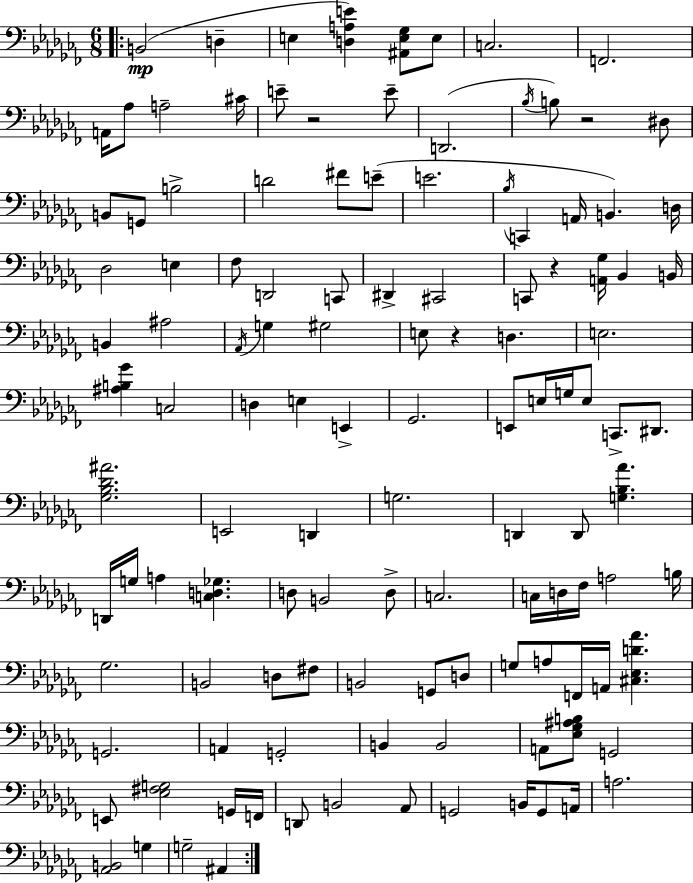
{
  \clef bass
  \numericTimeSignature
  \time 6/8
  \key aes \minor
  \repeat volta 2 { \bar ".|:" b,2(\mp d4-- | e4 <d a e'>4) <ais, e ges>8 e8 | c2. | f,2. | \break a,16 aes8 a2-- cis'16 | e'8-- r2 e'8-- | d,2.( | \acciaccatura { bes16 } b8) r2 dis8 | \break b,8 g,8 b2-> | d'2 fis'8 e'8--( | e'2. | \acciaccatura { bes16 } c,4 a,16 b,4.) d16 | \break des2 e4 | fes8 d,2 c,8 | dis,4-> cis,2 | c,8 r4 <a, ges>16 bes,4 b,16 | \break b,4 ais2 | \acciaccatura { aes,16 } g4 gis2 | e8 r4 d4. | e2. | \break <ais b ges'>4 c2 | d4 e4 e,4-> | ges,2. | e,8 e16 g16 e8 c,8.-> dis,8. | \break <ges bes des' ais'>2. | e,2 d,4 | g2. | d,4 d,8 <g bes aes'>4. | \break d,16 g16 a4 <c d ges>4. | d8 b,2 d8-> | c2. | c16 d16 fes16 a2 b16 | \break ges2. | b,2 d8 fis8 | b,2 g,8 d8 | g8 a8 f,16 a,16 <cis ees d' aes'>4. | \break g,2. | a,4 g,2-. | b,4 b,2 | a,8 <ees ges ais b>8 g,2 | \break e,8 <ees fis g>2 g,16 f,16 | d,8 b,2 aes,8 | g,2 b,16 g,8 a,16 | a2. | \break <aes, b,>2 g4 | g2-- ais,4 | }
}